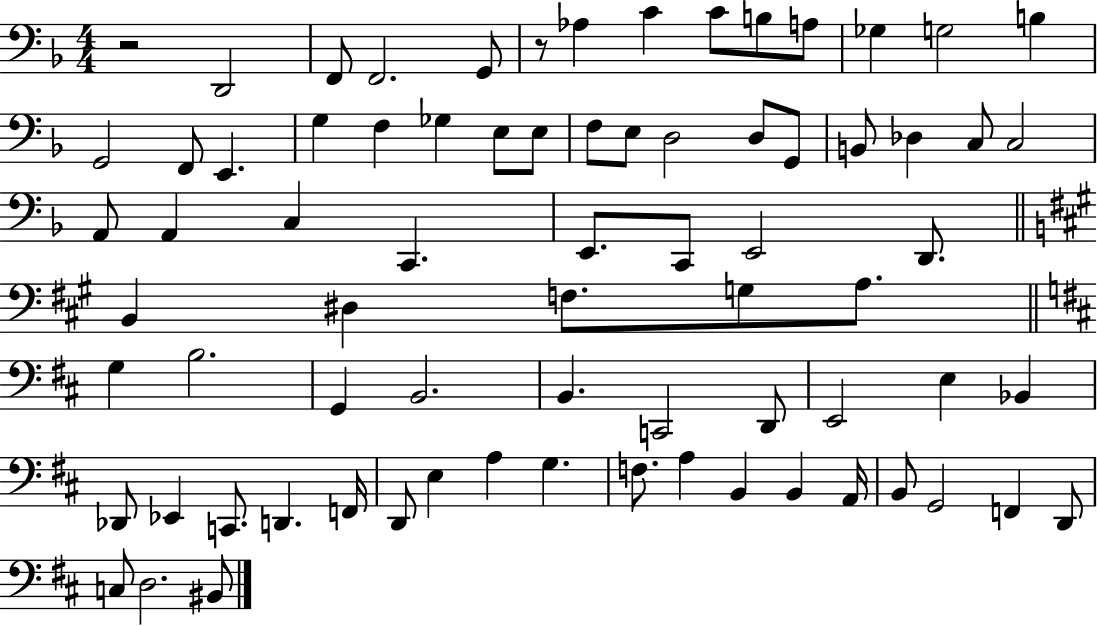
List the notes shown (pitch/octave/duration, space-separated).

R/h D2/h F2/e F2/h. G2/e R/e Ab3/q C4/q C4/e B3/e A3/e Gb3/q G3/h B3/q G2/h F2/e E2/q. G3/q F3/q Gb3/q E3/e E3/e F3/e E3/e D3/h D3/e G2/e B2/e Db3/q C3/e C3/h A2/e A2/q C3/q C2/q. E2/e. C2/e E2/h D2/e. B2/q D#3/q F3/e. G3/e A3/e. G3/q B3/h. G2/q B2/h. B2/q. C2/h D2/e E2/h E3/q Bb2/q Db2/e Eb2/q C2/e. D2/q. F2/s D2/e E3/q A3/q G3/q. F3/e. A3/q B2/q B2/q A2/s B2/e G2/h F2/q D2/e C3/e D3/h. B#2/e